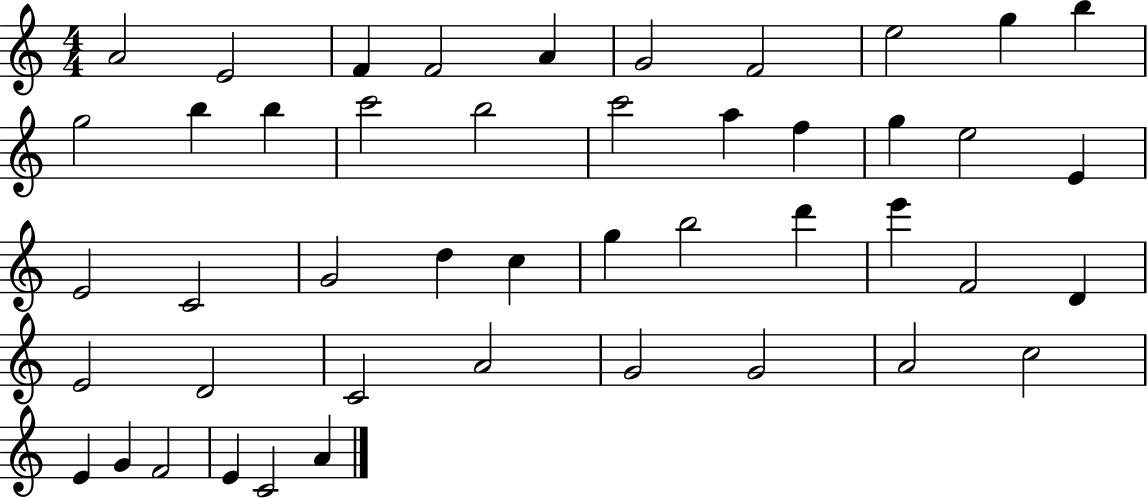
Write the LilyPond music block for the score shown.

{
  \clef treble
  \numericTimeSignature
  \time 4/4
  \key c \major
  a'2 e'2 | f'4 f'2 a'4 | g'2 f'2 | e''2 g''4 b''4 | \break g''2 b''4 b''4 | c'''2 b''2 | c'''2 a''4 f''4 | g''4 e''2 e'4 | \break e'2 c'2 | g'2 d''4 c''4 | g''4 b''2 d'''4 | e'''4 f'2 d'4 | \break e'2 d'2 | c'2 a'2 | g'2 g'2 | a'2 c''2 | \break e'4 g'4 f'2 | e'4 c'2 a'4 | \bar "|."
}